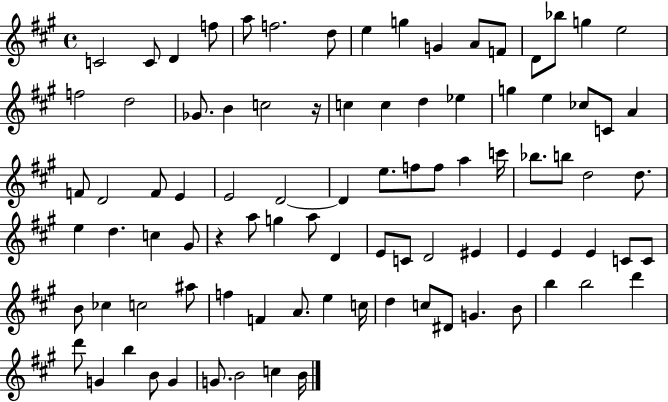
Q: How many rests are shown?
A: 2